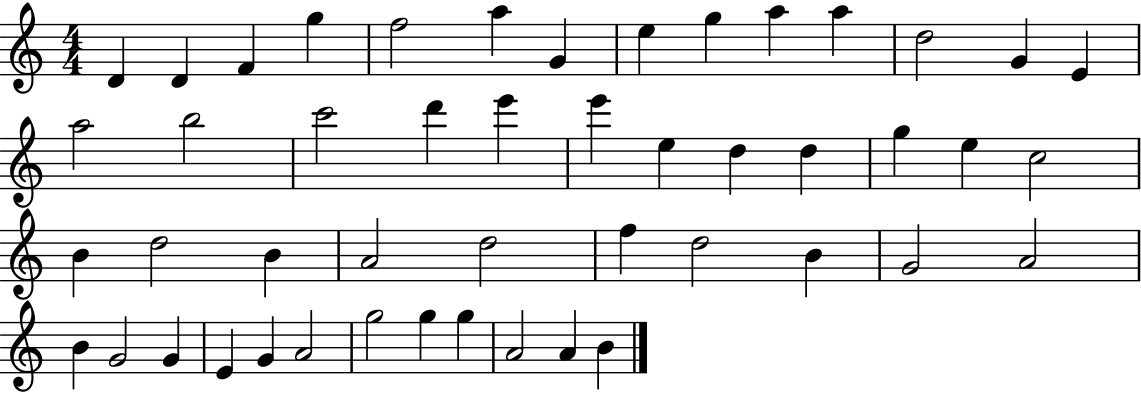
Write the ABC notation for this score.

X:1
T:
M:4/4
L:1/8
K:C
D2 D2 F2 g2 | f4 a2 G2 | e2 g2 a2 a2 | d4 G2 E2 |
a4 b4 | c'4 d'2 e'2 | e'2 e2 d2 d2 | g2 e2 c4 |
B2 d4 B2 | A4 d4 | f2 d4 B2 | G4 A4 |
B2 G4 G2 | E2 G2 A4 | g4 g2 g2 | A4 A2 B2 |]